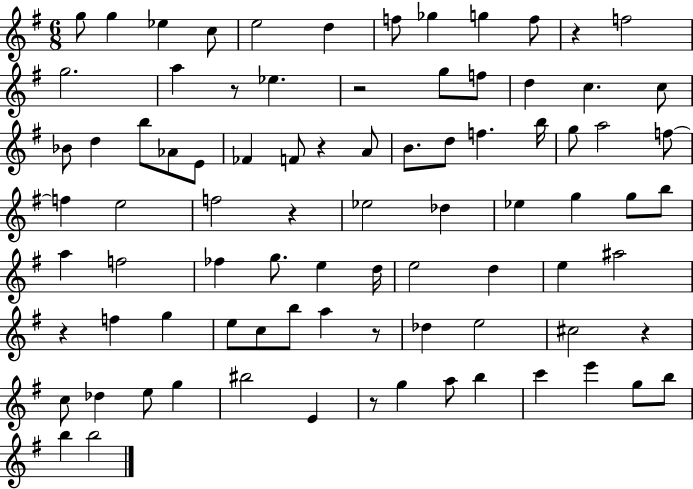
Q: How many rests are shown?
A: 9